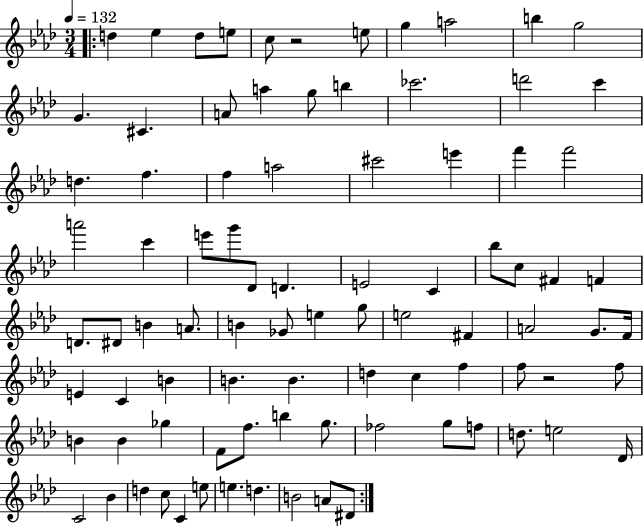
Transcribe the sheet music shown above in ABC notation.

X:1
T:
M:3/4
L:1/8
Q:1/4=132
K:Ab
|: =d2 e2 =d =e | c z4 =e | g2 =a4 | =b2 g4 |
G3 ^C3 | =A =a2 g =b2 | _c'6 | =d'4 c'2 |
=d3 f3 | f2 =a4 | ^c'4 =e'2 | f'2 f'4 |
=a'4 c'2 | =e' g' D =D3 | =E4 C2 | b c ^F2 =F2 |
=D3/2 ^D =B2 =A3/2 | =B2 _G =e2 =g | =e4 ^F2 | =A4 G3/2 F/2 |
=E2 C2 =B2 | =B3 =B3 | =d2 c2 f2 | f z4 f |
=B2 =B2 _g2 | F f3/2 =b2 g3/2 | _f4 g =f | =d3/2 =e4 _D/2 |
C4 B2 | =d2 c C2 =e | =e3 =d3 | =B4 =A ^D :|